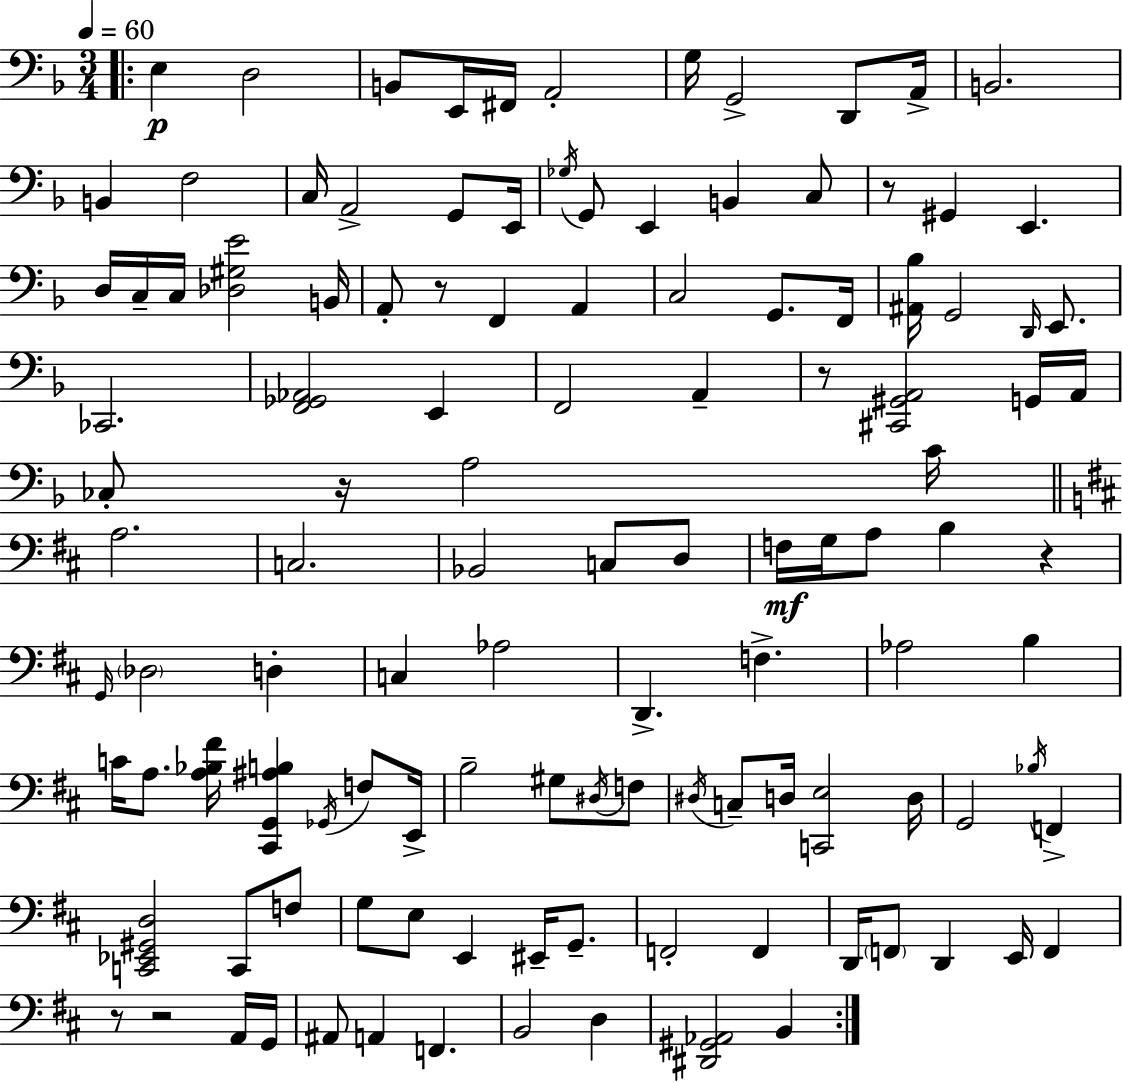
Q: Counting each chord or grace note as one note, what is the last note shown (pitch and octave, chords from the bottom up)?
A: B2